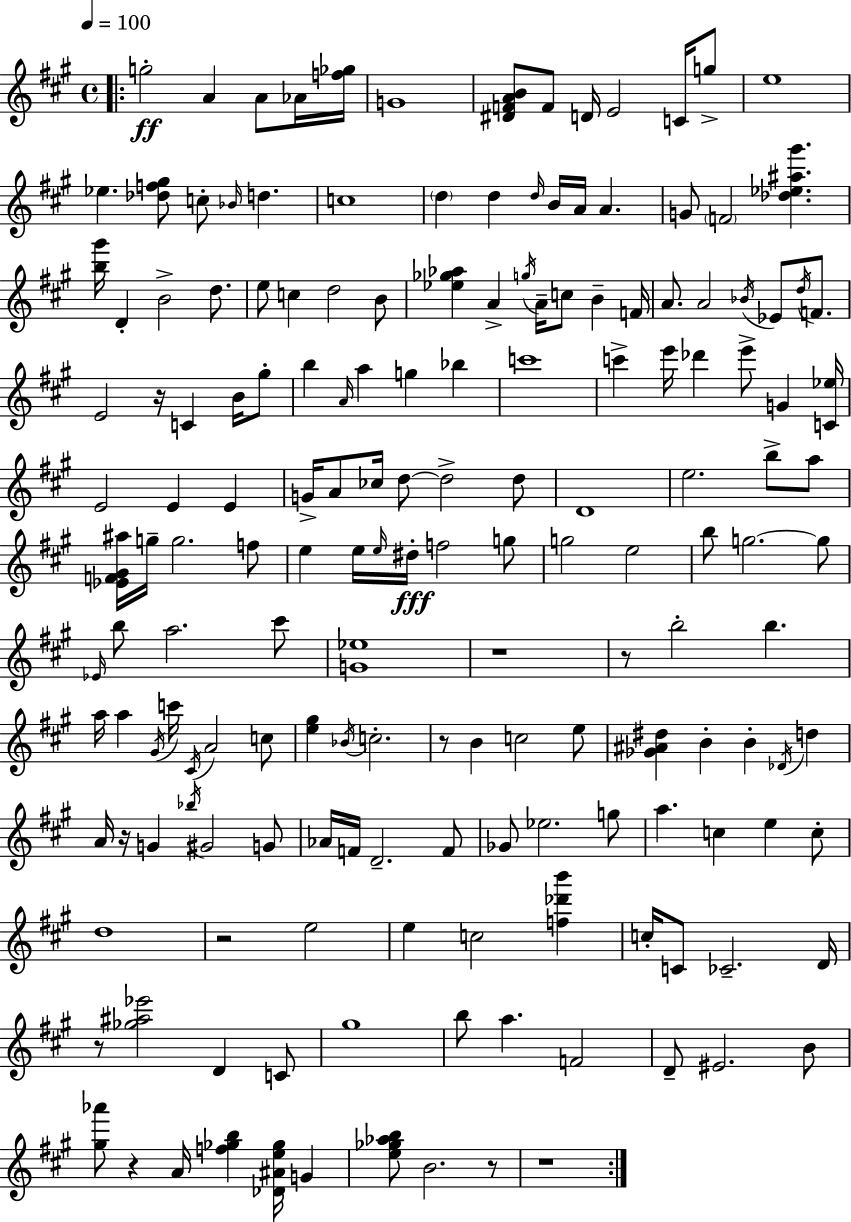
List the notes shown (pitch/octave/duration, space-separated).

G5/h A4/q A4/e Ab4/s [F5,Gb5]/s G4/w [D#4,F4,A4,B4]/e F4/e D4/s E4/h C4/s G5/e E5/w Eb5/q. [Db5,F5,G#5]/e C5/e {Bb4/s} D5/q. C5/w D5/q D5/q {D5/s} B4/s A4/s A4/q. G4/e F4/h [Db5,Eb5,A#5,G#6]/q. [B5,G#6]/s D4/q B4/h D5/e. E5/e C5/q D5/h B4/e [Eb5,Gb5,Ab5]/q A4/q {G5/s} A4/s C5/e B4/q F4/s A4/e. A4/h {Bb4/s} Eb4/e {D5/s} F4/e. E4/h R/s C4/q B4/s G#5/e B5/q {A4/s} A5/q G5/q Bb5/q C6/w C6/q E6/s Db6/q E6/e G4/q [C4,Eb5]/s E4/h E4/q E4/q G4/s A4/e Cb5/s D5/e D5/h D5/e D4/w E5/h. B5/e A5/e [Eb4,F4,G#4,A#5]/s G5/s G5/h. F5/e E5/q E5/s {E5/s} D#5/s F5/h G5/e G5/h E5/h B5/e G5/h. G5/e {Eb4/s} B5/e A5/h. C#6/e [G4,Eb5]/w R/w R/e B5/h B5/q. A5/s A5/q {G#4/s} C6/s {C#4/s} A4/h C5/e [E5,G#5]/q {Bb4/s} C5/h. R/e B4/q C5/h E5/e [Gb4,A#4,D#5]/q B4/q B4/q {Db4/s} D5/q A4/s R/s G4/q {Bb5/s} G#4/h G4/e Ab4/s F4/s D4/h. F4/e Gb4/e Eb5/h. G5/e A5/q. C5/q E5/q C5/e D5/w R/h E5/h E5/q C5/h [F5,Db6,B6]/q C5/s C4/e Cb4/h. D4/s R/e [Gb5,A#5,Eb6]/h D4/q C4/e G#5/w B5/e A5/q. F4/h D4/e E#4/h. B4/e [G#5,Ab6]/e R/q A4/s [F5,Gb5,B5]/q [Db4,A#4,E5,Gb5]/s G4/q [E5,Gb5,Ab5,B5]/e B4/h. R/e R/w